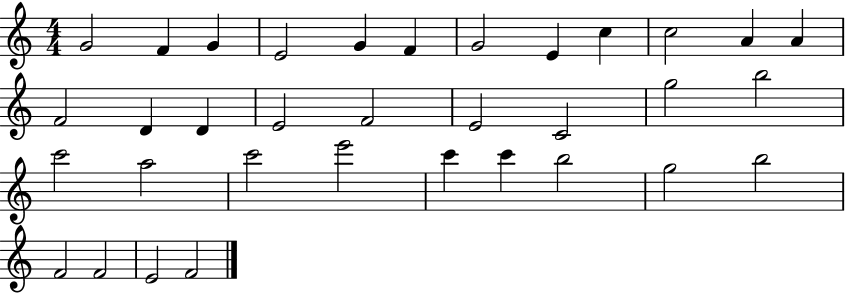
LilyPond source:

{
  \clef treble
  \numericTimeSignature
  \time 4/4
  \key c \major
  g'2 f'4 g'4 | e'2 g'4 f'4 | g'2 e'4 c''4 | c''2 a'4 a'4 | \break f'2 d'4 d'4 | e'2 f'2 | e'2 c'2 | g''2 b''2 | \break c'''2 a''2 | c'''2 e'''2 | c'''4 c'''4 b''2 | g''2 b''2 | \break f'2 f'2 | e'2 f'2 | \bar "|."
}